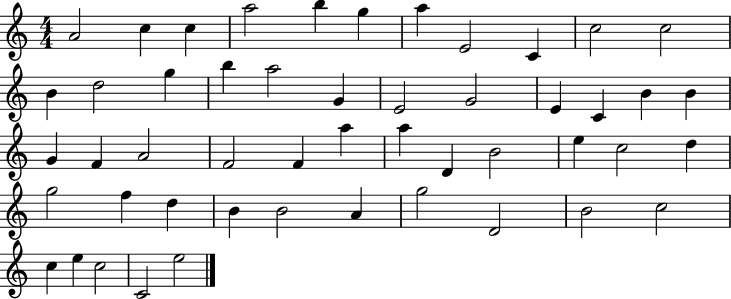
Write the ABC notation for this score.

X:1
T:
M:4/4
L:1/8
K:C
A4 c2 c2 | a4 b2 g2 | a2 E4 C2 | c4 c4 |
B2 d4 g2 | b2 a4 G2 | E4 G4 | E2 C2 B2 B2 |
G2 F2 A4 | F4 F2 a2 | a2 D2 B4 | e2 c4 d2 |
g4 f2 d2 | B2 B4 A2 | g4 D4 | B4 c4 |
c2 e2 c4 | C4 e4 |]